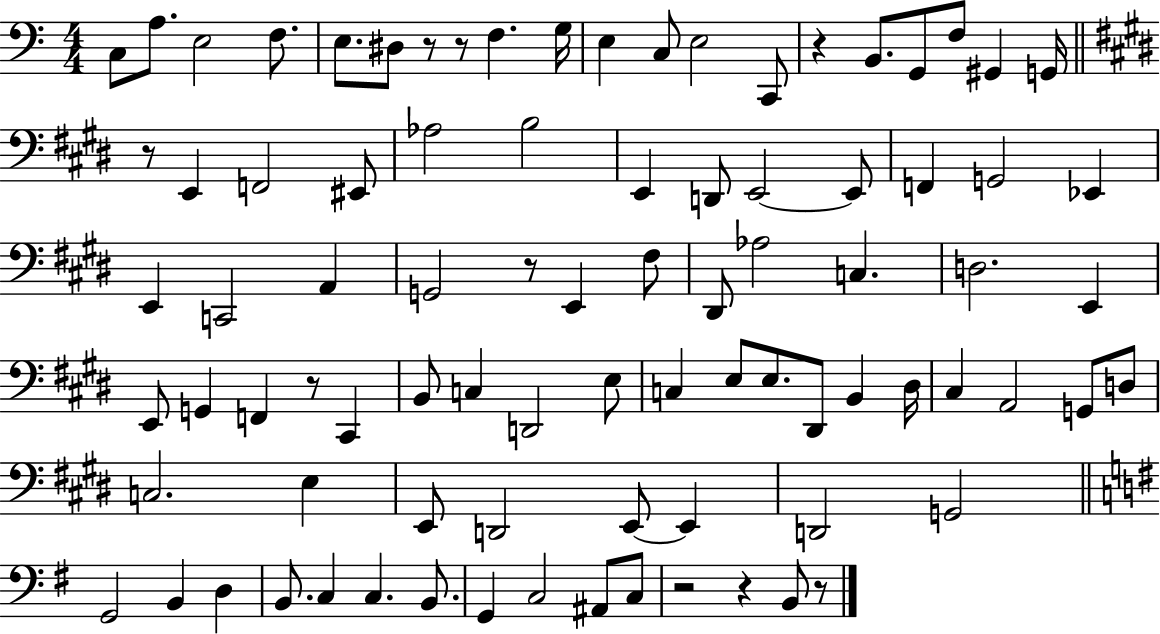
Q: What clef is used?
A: bass